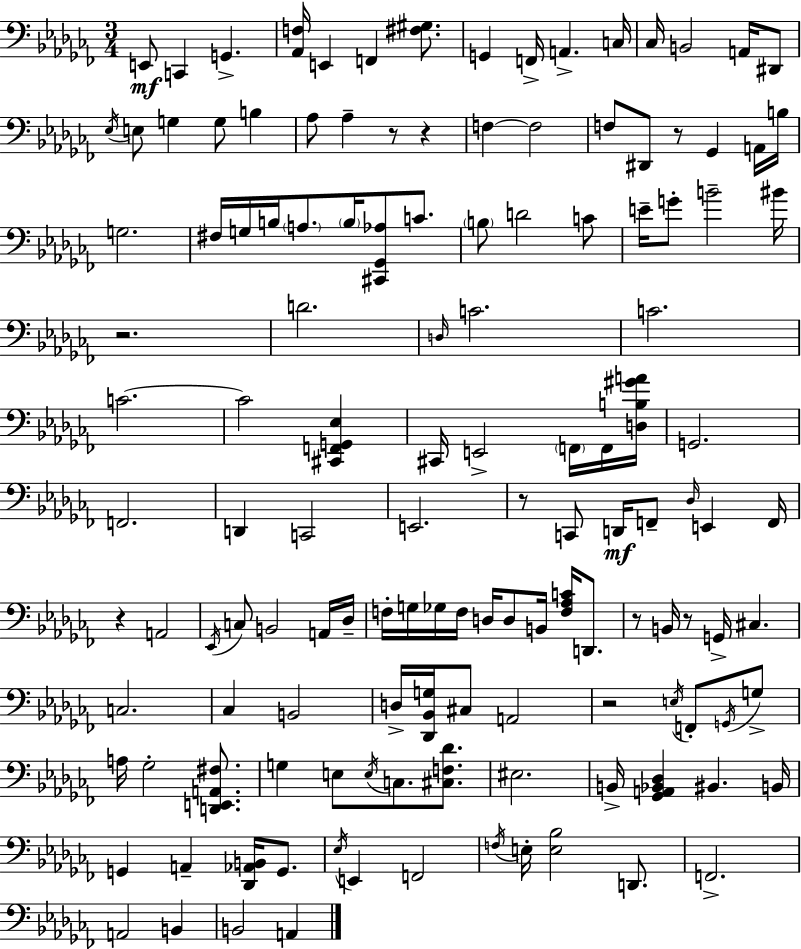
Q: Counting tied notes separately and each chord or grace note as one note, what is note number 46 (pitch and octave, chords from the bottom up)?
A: D3